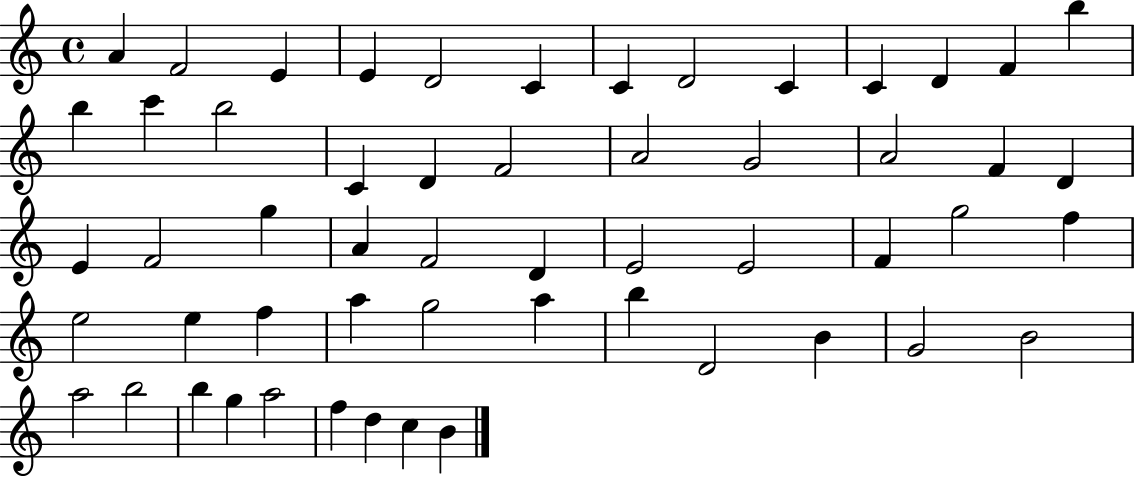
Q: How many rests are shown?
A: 0